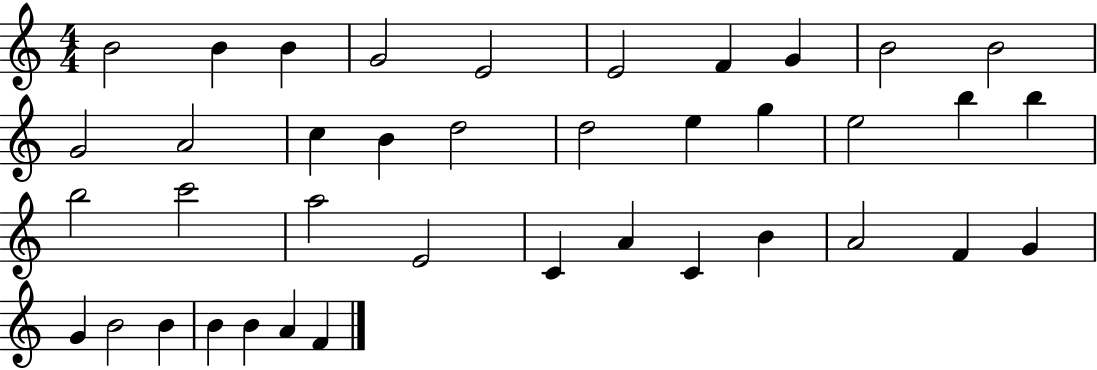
X:1
T:
M:4/4
L:1/8
K:C
B4 B2 B2 | G4 E4 | E4 F2 G2 | B4 B4 |
G4 A4 | c2 B2 d4 | d4 e2 g2 | e4 b2 b2 |
b4 c'4 | a4 E4 | C2 A2 C2 B2 | A4 F2 G2 |
G2 B4 B2 | B2 B2 A2 F2 |]